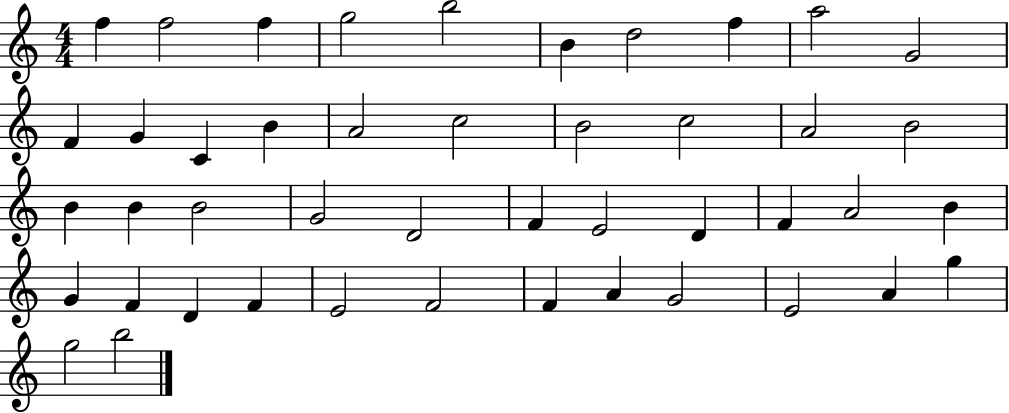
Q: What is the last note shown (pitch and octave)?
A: B5